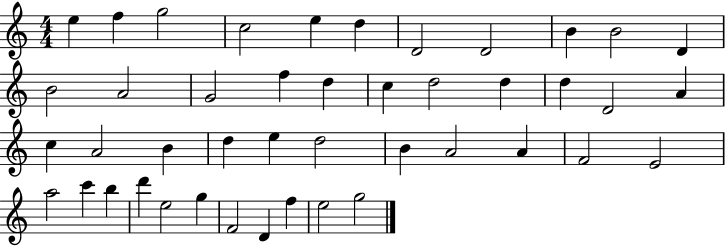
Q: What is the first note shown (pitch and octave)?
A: E5